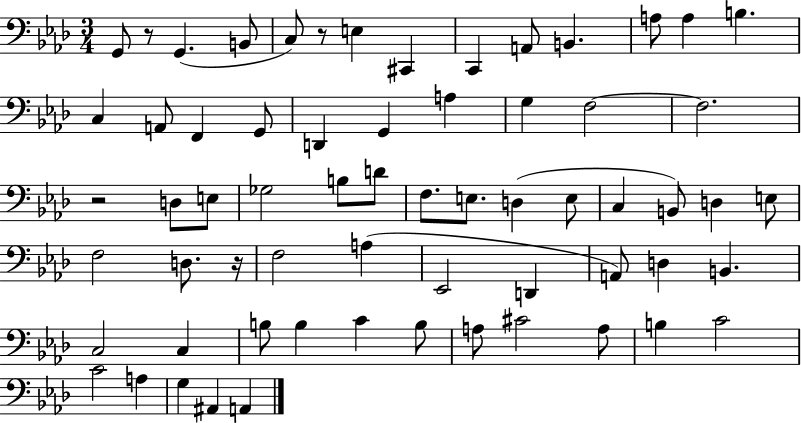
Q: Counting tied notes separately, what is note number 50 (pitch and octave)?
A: B3